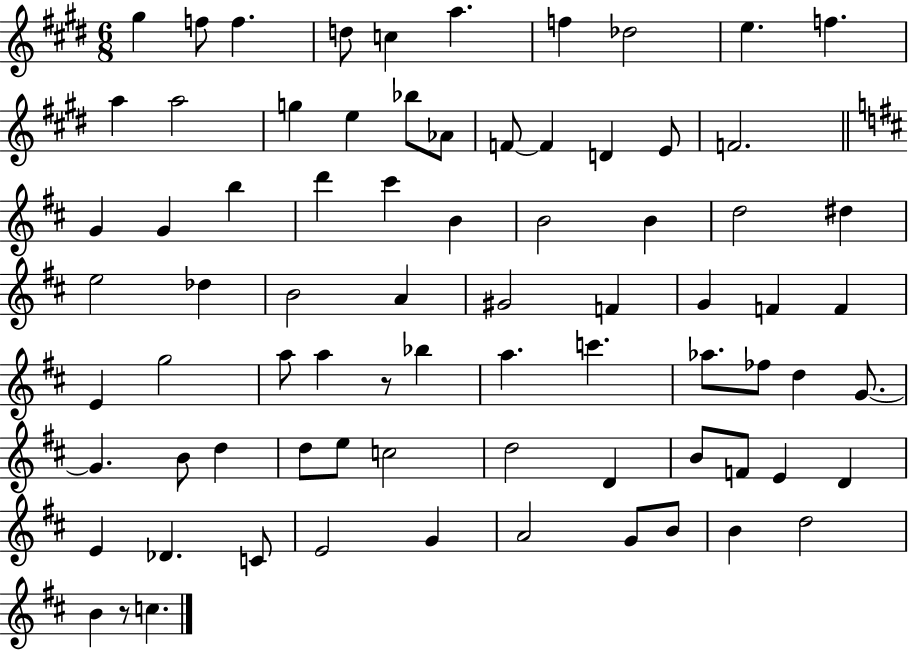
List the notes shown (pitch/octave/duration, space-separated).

G#5/q F5/e F5/q. D5/e C5/q A5/q. F5/q Db5/h E5/q. F5/q. A5/q A5/h G5/q E5/q Bb5/e Ab4/e F4/e F4/q D4/q E4/e F4/h. G4/q G4/q B5/q D6/q C#6/q B4/q B4/h B4/q D5/h D#5/q E5/h Db5/q B4/h A4/q G#4/h F4/q G4/q F4/q F4/q E4/q G5/h A5/e A5/q R/e Bb5/q A5/q. C6/q. Ab5/e. Fb5/e D5/q G4/e. G4/q. B4/e D5/q D5/e E5/e C5/h D5/h D4/q B4/e F4/e E4/q D4/q E4/q Db4/q. C4/e E4/h G4/q A4/h G4/e B4/e B4/q D5/h B4/q R/e C5/q.